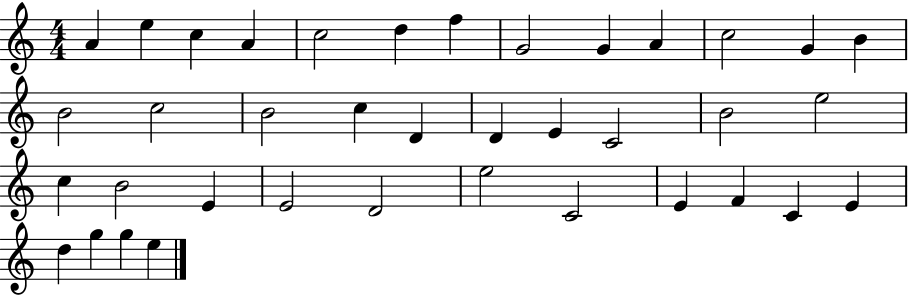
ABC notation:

X:1
T:
M:4/4
L:1/8
K:C
A2 e2 c2 A2 | c4 d2 f2 | G4 G2 A2 | c4 G2 B2 |
B4 c4 | B4 c2 D2 | D2 E2 C4 | B4 e4 |
c2 B4 E2 | E4 D4 | e4 C4 | E2 F2 C2 E2 |
d2 g2 g2 e2 |]